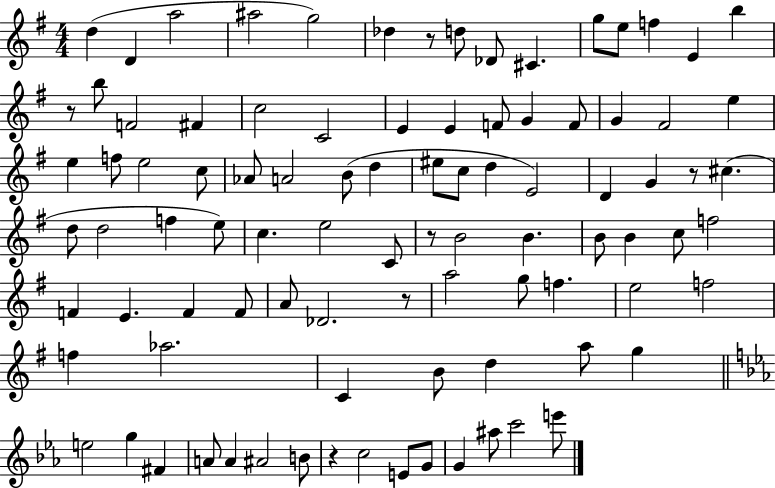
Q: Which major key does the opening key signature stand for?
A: G major